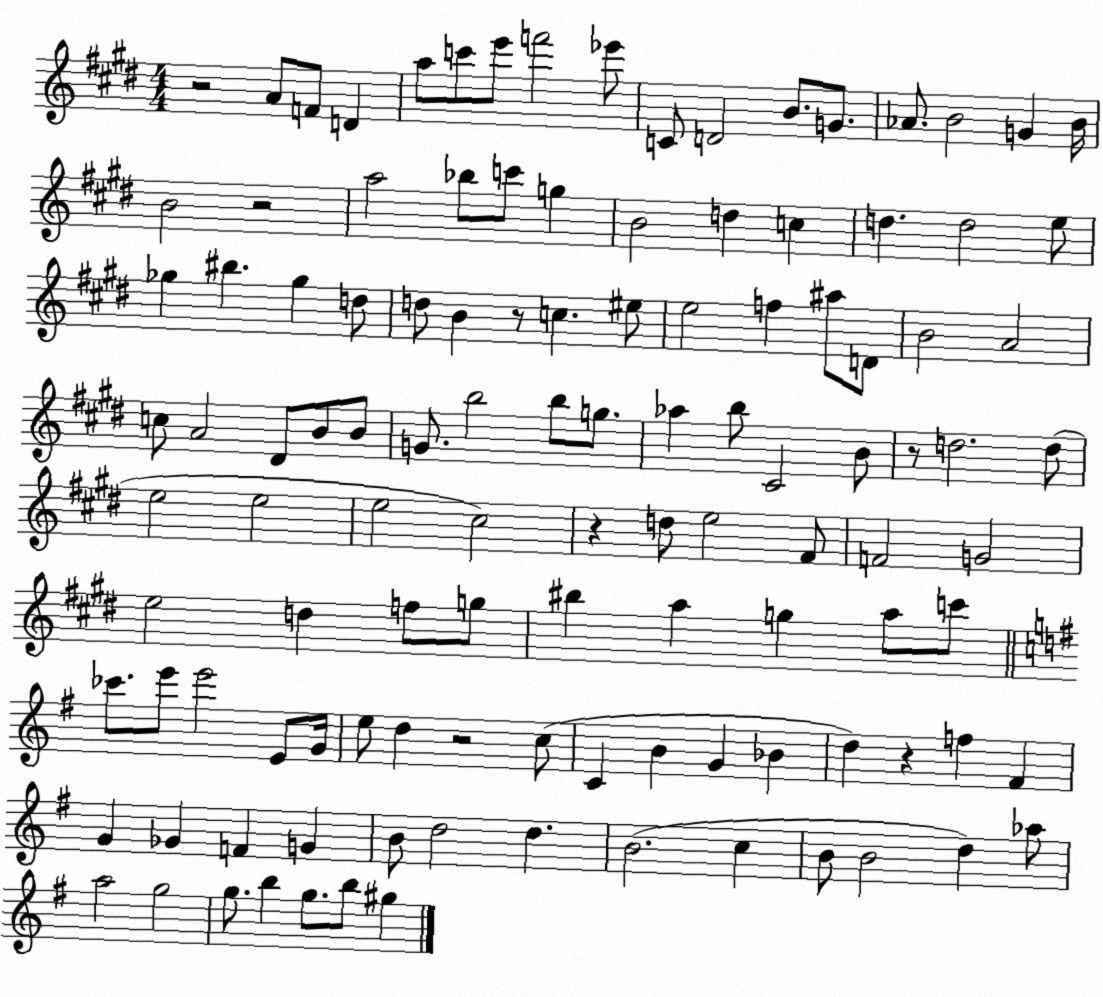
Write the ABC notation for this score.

X:1
T:
M:4/4
L:1/8
K:E
z4 A =F =D2 | a =c' e' =f'4 _e' | =C =D4 B3/2 =G3/2 | _A3/2 B4 =G2 B/2 |
B4 z4 | a4 _b =c' =g2 | B4 =d2 =c2 | =d3 =d4 e |
_g2 ^b3 _g2 =d | =d B2 z =c3 ^e | e4 =f2 ^a =D | B4 A4 |
=c A4 D B B | =G3/2 b4 b =g3/2 | _a2 b C4 B | z =d6 (=d |
e4 e4 | e4 c4) | z2 =d e4 F | =F4 =G4 |
e4 =d2 =f =g | ^b2 a2 =g2 a =c' ||
K:G
_c'3/2 e' e'4 E G/2 | e d2 z4 (c | C2 B2 G2 _B2 | d2) z2 =f2 ^F2 |
G2 _G2 =F2 =G2 | B d4 d3 | (B6 c2 | B B4 d2) _a |
a4 g4 | g3/2 b2 g3/2 b ^g2 |]